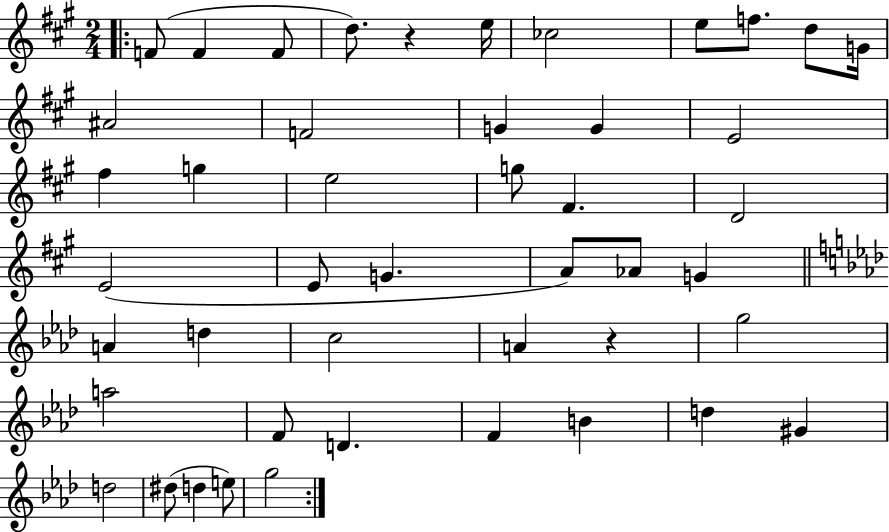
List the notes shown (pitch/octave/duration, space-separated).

F4/e F4/q F4/e D5/e. R/q E5/s Cb5/h E5/e F5/e. D5/e G4/s A#4/h F4/h G4/q G4/q E4/h F#5/q G5/q E5/h G5/e F#4/q. D4/h E4/h E4/e G4/q. A4/e Ab4/e G4/q A4/q D5/q C5/h A4/q R/q G5/h A5/h F4/e D4/q. F4/q B4/q D5/q G#4/q D5/h D#5/e D5/q E5/e G5/h